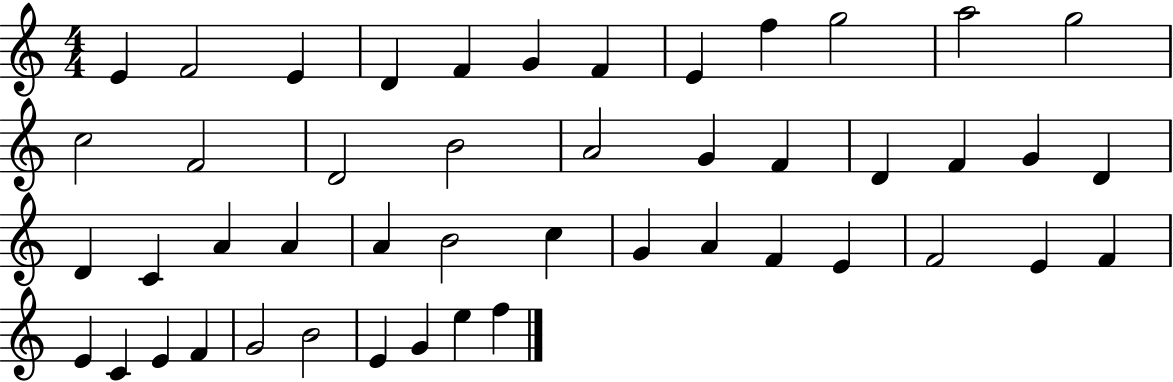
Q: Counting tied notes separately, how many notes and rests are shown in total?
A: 47